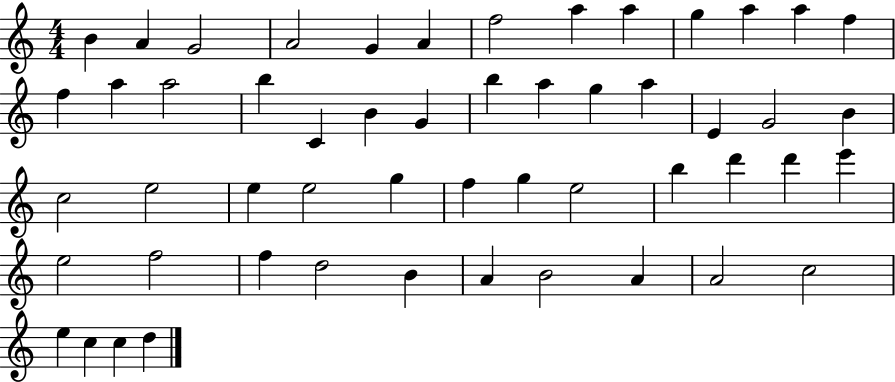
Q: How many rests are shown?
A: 0